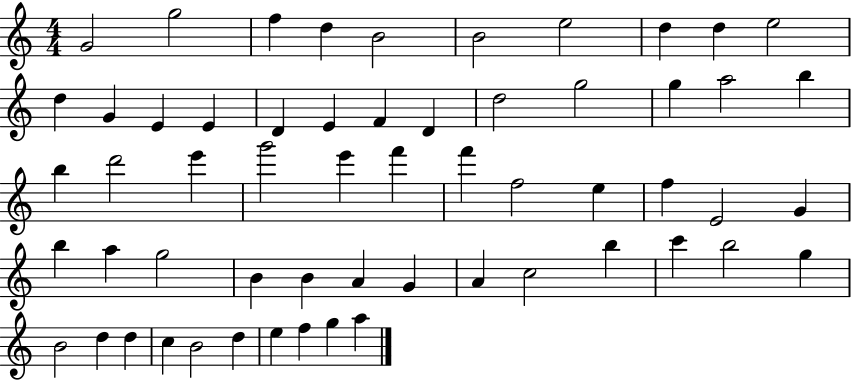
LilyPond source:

{
  \clef treble
  \numericTimeSignature
  \time 4/4
  \key c \major
  g'2 g''2 | f''4 d''4 b'2 | b'2 e''2 | d''4 d''4 e''2 | \break d''4 g'4 e'4 e'4 | d'4 e'4 f'4 d'4 | d''2 g''2 | g''4 a''2 b''4 | \break b''4 d'''2 e'''4 | g'''2 e'''4 f'''4 | f'''4 f''2 e''4 | f''4 e'2 g'4 | \break b''4 a''4 g''2 | b'4 b'4 a'4 g'4 | a'4 c''2 b''4 | c'''4 b''2 g''4 | \break b'2 d''4 d''4 | c''4 b'2 d''4 | e''4 f''4 g''4 a''4 | \bar "|."
}